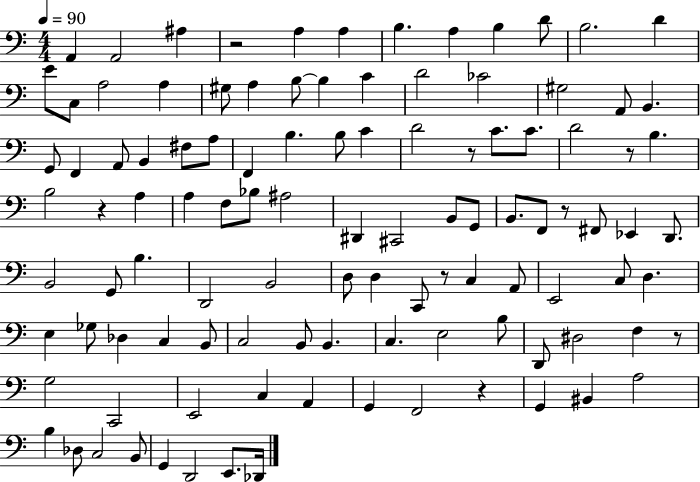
X:1
T:
M:4/4
L:1/8
Q:1/4=90
K:C clef=bass
A,,2 A,,4 ^A,2 | z4 A,2 A,2 | B,3 A,2 B,2 D | B,6 D2 |
E C, A,4 A,2 | ^G, A,2 B,- B,2 C2 | D4 _C4 | ^G,4 A,, B,,3 |
G,, F,,2 A,, B,,2 ^F, A, | F,,2 B,3 B, C2 | D4 z C3/2 C3/2 | D4 z B,3 |
B,4 z2 A,2 | A,2 F, _B, ^A,4 | ^D,,2 ^C,,4 B,, G,, | B,,3/2 F,, z ^F,, _E,,2 D,,3/2 |
B,,4 G,, B,3 | D,,4 B,,4 | D, D,2 C,, z C,2 A,, | E,,4 C, D,3 |
E,2 _G, _D,2 C,2 B,, | C,4 B,, B,,3 | C,3 E,4 B, | D,, ^D,4 F,2 z |
G,4 C,,4 | E,,4 C,2 A,,2 | G,,2 F,,4 z2 | G,,2 ^B,,2 A,4 |
B,2 _D, C,4 B,, | G,,2 D,,4 E,,3/2 _D,,/2 |]